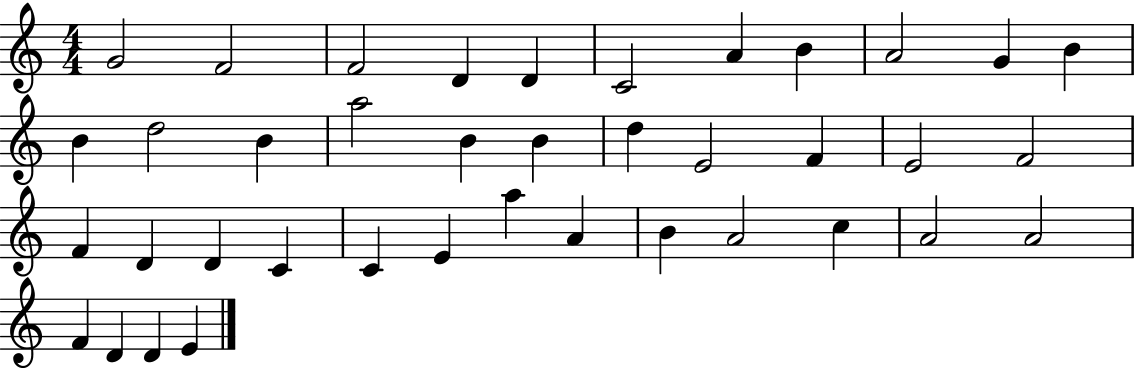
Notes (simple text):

G4/h F4/h F4/h D4/q D4/q C4/h A4/q B4/q A4/h G4/q B4/q B4/q D5/h B4/q A5/h B4/q B4/q D5/q E4/h F4/q E4/h F4/h F4/q D4/q D4/q C4/q C4/q E4/q A5/q A4/q B4/q A4/h C5/q A4/h A4/h F4/q D4/q D4/q E4/q